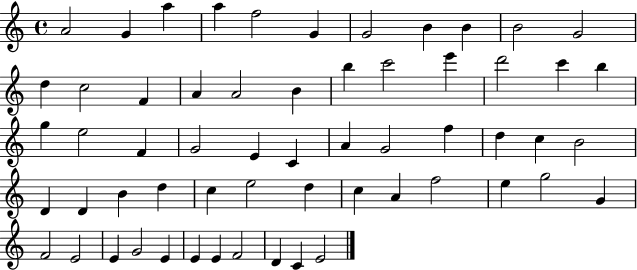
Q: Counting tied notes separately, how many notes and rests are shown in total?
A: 59